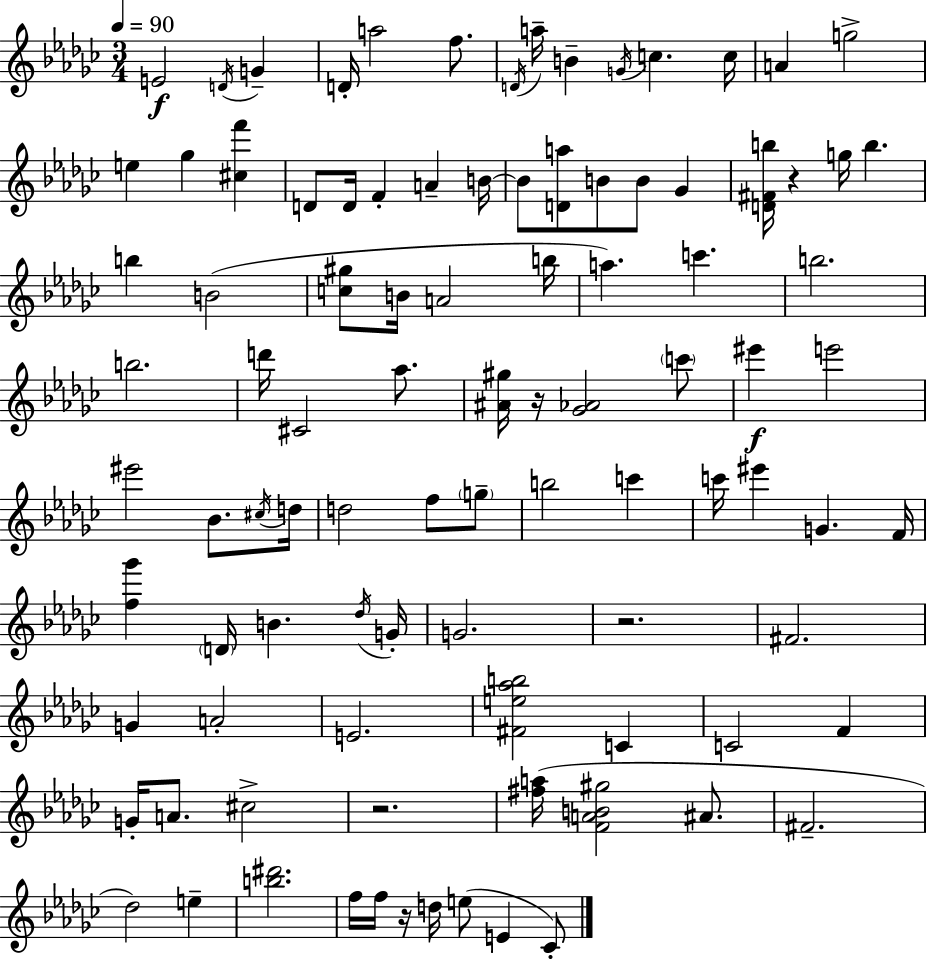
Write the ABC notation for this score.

X:1
T:
M:3/4
L:1/8
Q:1/4=90
K:Ebm
!f!=E4 {/=D/2} !tenuto!=G2 | .=D/2 =a4 f3/2 | {/=D/2} !tenuto!=a/2 !tenuto!=B2 {/=G/2} =c3 =c/2 | =A2 !accent!=g4 |
=e2 g2 [^cf']2 | =D =D/2 .F2 !tenuto!=A2 =B/2- | =B [=D=a] =B =B G2 | [=D^F=b]/2 z2 =g/2 =b3 |
=b2 (=B4 | [=c^g] =B/2 =A4 =b/2 | =a3) =c'3 | =b6 |
=b6 | =d'/2 ^C4 a3/2 | [^A^g]/2 z/2 [_G_A]4 =c' | !f!^e'2 =e'4 |
^e'4 B3/2 {/^c/2} =d/2 | =d4 f !tenuto!=g | =b4 =c'2 | =c'/2 ^e'2 =G3 F/2 |
[fg']2 =D/2 =B3 {/_d/2} .=G/2 | =G6 | z6 | ^F6 |
=G2 .=A4 | =E6 | [^F=ea=b]4 =C2 | =C4 F2 |
.=G/2 =A3/2 !accent!^c4 | z6 | ([^f=a]/2 [=F=A=B^g]4 ^A3/2 | !tenuto!^F6 |
d4) !tenuto!=e2 | [=b^d']6 | f/2 f/2 z/2 =d/2 (=e =E2 .C) |]